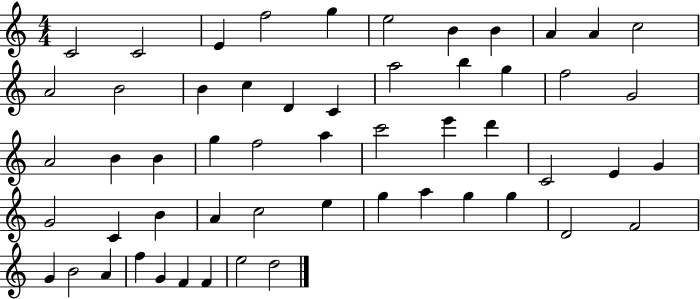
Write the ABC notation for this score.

X:1
T:
M:4/4
L:1/8
K:C
C4 C4 | E2 f4 g2 | e4 B2 B2 | A2 A2 c4 |
A4 B4 | B2 c2 D2 C2 | a4 b2 g2 | f4 G4 |
A4 B2 B2 | g2 f4 a2 | c'4 e'2 d'2 | C4 E2 G2 |
G4 C2 B2 | A2 c4 e2 | g2 a2 g2 g2 | D4 F4 |
G2 B4 A2 | f2 G2 F2 F2 | e4 d4 |]